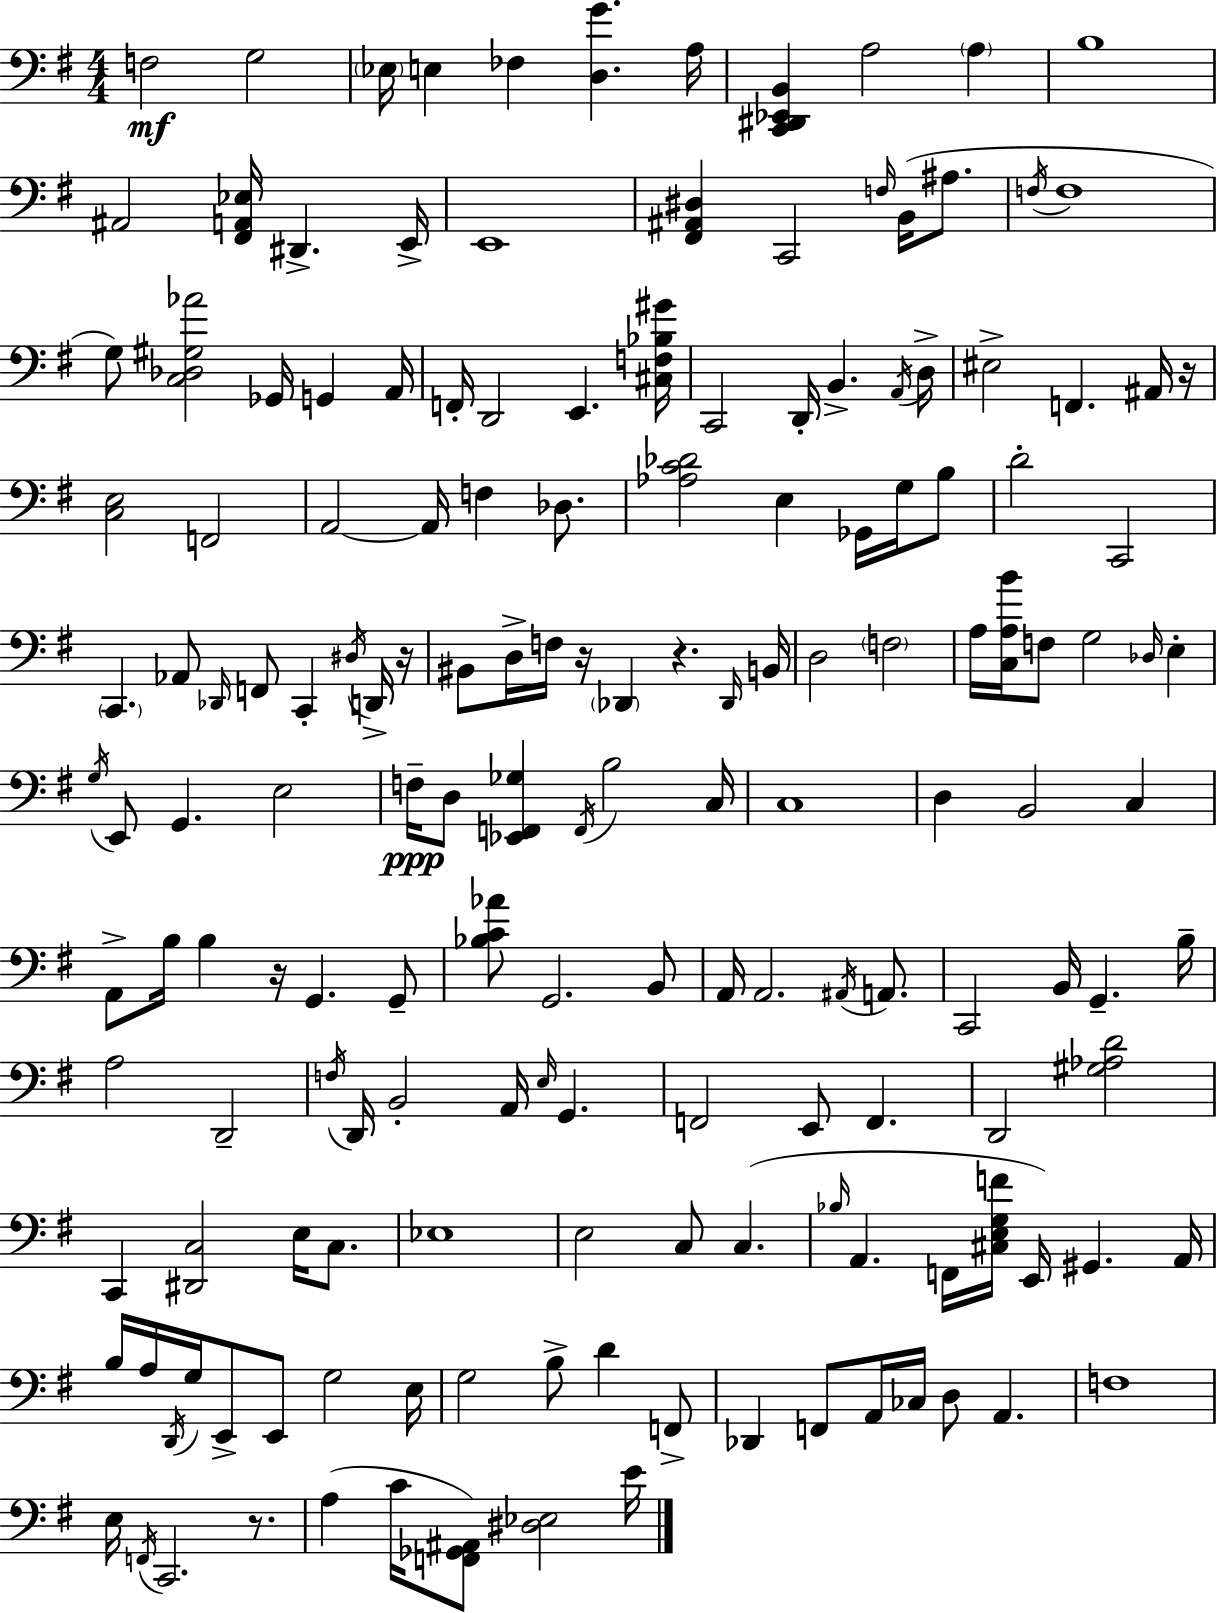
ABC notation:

X:1
T:
M:4/4
L:1/8
K:G clef=bass
!mf!=F,4 G,4 | _E,/2 =E,2 _F,2 [D,G]3 A,/2 | [C,,^D,,_E,,B,,]2 A,4 A,2 | B,8 |
^A,,4 [F,,=A,,_E,]/2 !accent!^D,,3 !accent!=E,,/2 | E,,8 | [F,,^A,,^D,]2 C,,4 {=F,/2} (B,,/2 ^A,3/2 | {/=F,/2} =F,8 |
G,) [C,_D,^G,_A]4 _G,,/2 =G,,2 =A,,/2 | .=F,,/2 D,,4 E,,3 [^C,=F,_B,^G]/2 | C,,4 .D,,/2 !accent!B,,3 {/A,,/2} !accent!D,/2 | !accent!^E,4 =F,,3 ^A,,/2 z/2 |
[C,E,]4 =F,,4 | A,,4- A,,/2 =F,2 _D,3/2 | [_A,C_D]4 E,2 _G,,/2 =G,/2 B, | .D4 C,,4 |
C,,3 _A,, {_D,,/2} =F,, .C,,2 {/^D,/2} !accent!=D,,/2 z/2 | ^B,, !accent!D,/2 =F,/2 z/2 _D,,2 z3 {_D,,/2} =B,,/2 | D,4 =F,4 | A,/2 [C,A,B]/2 =F, G,4 {_D,/2} .E,2 |
{/G,/2} E,, G,,3 E,4 | !ppp!!tenuto!=F,/2 D, [_E,,=F,,_G,]2 {/=F,,/2} B,4 C,/2 | C,8 | D,2 B,,4 C,2 |
!accent!A,, B,/2 B,2 z/2 G,,3 !tenuto!G,, | [_B,C_A] G,,6 =B,, | A,,/2 A,,6 {/^A,,/2} =A,,3/2 | C,,4 B,,/2 !tenuto!G,,3 !tenuto!B,/2 |
A,4 !tenuto!D,,4 | {/=F,/2} D,,/2 .B,,4 A,,/2 {E,/2} G,,3 | =F,,4 E,, =F,,3 | D,,4 [^G,_A,D]4 |
C,,2 [^D,,C,]4 E,/2 C,3/2 | _E,8 | E,4 C, (C,3 | {_B,/2} A,,3 =F,,/2 [^C,E,G,=F]/2 E,,/2) ^G,,3 A,,/2 |
B,/2 A,/2 {/D,,/2} G,/2 !accent!E,, E,, G,4 E,/2 | G,4 !accent!B, D2 !accent!=F,, | _D,,2 =F,, A,,/2 _C,/2 =D, A,,3 | =F,8 |
E,/2 {/=F,,/2} C,,6 z3/2 | (A,2 C/2 [=F,,_G,,^A,,]) [^D,_E,]4 =E/2 |]